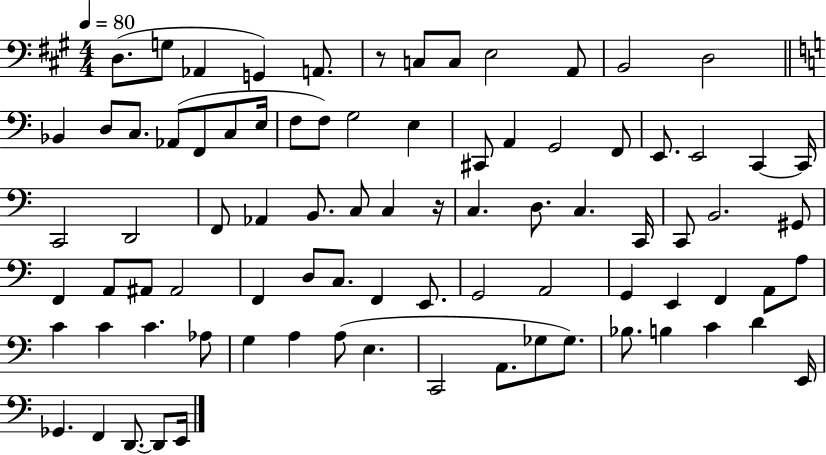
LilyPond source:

{
  \clef bass
  \numericTimeSignature
  \time 4/4
  \key a \major
  \tempo 4 = 80
  d8.( g8 aes,4 g,4) a,8. | r8 c8 c8 e2 a,8 | b,2 d2 | \bar "||" \break \key a \minor bes,4 d8 c8. aes,8( f,8 c8 e16 | f8 f8) g2 e4 | cis,8 a,4 g,2 f,8 | e,8. e,2 c,4~ c,16 | \break c,2 d,2 | f,8 aes,4 b,8. c8 c4 r16 | c4. d8. c4. c,16 | c,8 b,2. gis,8 | \break f,4 a,8 ais,8 ais,2 | f,4 d8 c8. f,4 e,8. | g,2 a,2 | g,4 e,4 f,4 a,8 a8 | \break c'4 c'4 c'4. aes8 | g4 a4 a8( e4. | c,2 a,8. ges8 ges8.) | bes8. b4 c'4 d'4 e,16 | \break ges,4. f,4 d,8.~ d,8 e,16 | \bar "|."
}